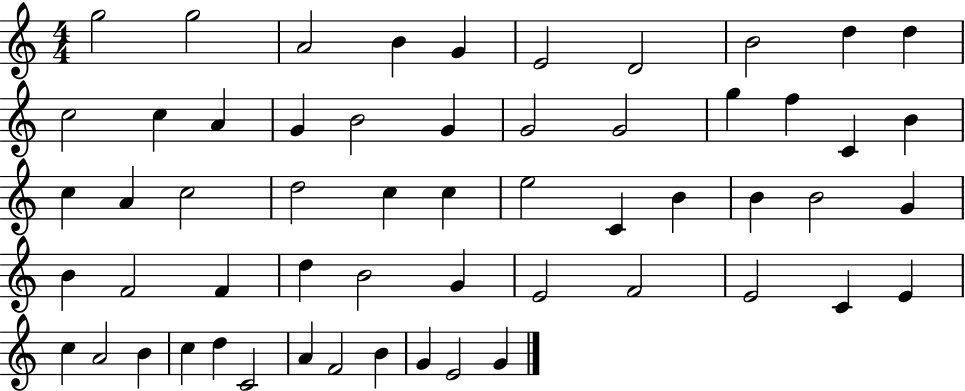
G5/h G5/h A4/h B4/q G4/q E4/h D4/h B4/h D5/q D5/q C5/h C5/q A4/q G4/q B4/h G4/q G4/h G4/h G5/q F5/q C4/q B4/q C5/q A4/q C5/h D5/h C5/q C5/q E5/h C4/q B4/q B4/q B4/h G4/q B4/q F4/h F4/q D5/q B4/h G4/q E4/h F4/h E4/h C4/q E4/q C5/q A4/h B4/q C5/q D5/q C4/h A4/q F4/h B4/q G4/q E4/h G4/q